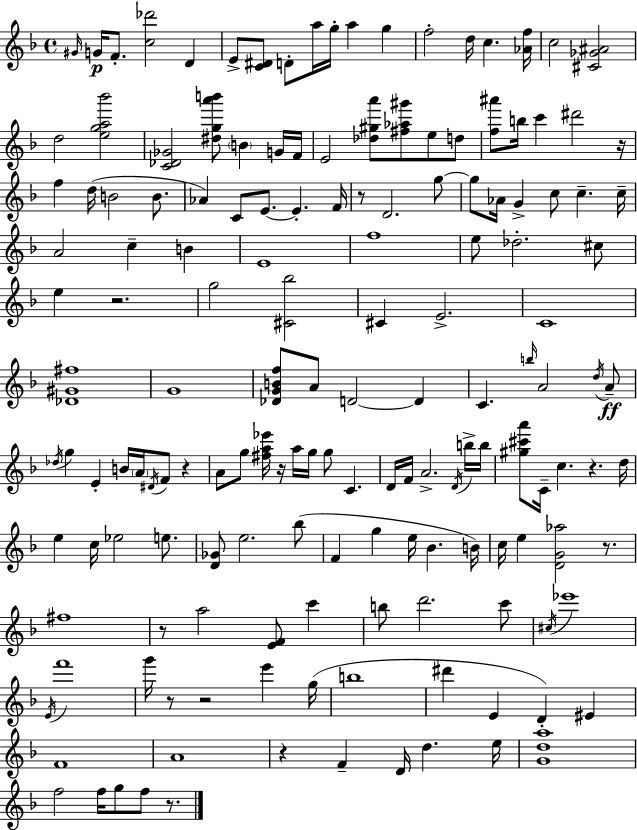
X:1
T:
M:C
L:1/8
K:Dm
{^G/2} !p!=G/2 .F3/2 [c_d']4 =D2 | !accent!E [C^D] .=D a/2 .g/2 a2 g2 | .f4 d/2 c3 [_Af]/2 | c4 [^C_G^A]4 |
d4 [egab']4 | [C_D_G]4 [^d=ga'=b'] =B2 =G/2 F/2 | E4 [_d^ga'] [^f_a^g'] e =d | [f^a'] =b/2 c'2 ^d'4 z/2 |
f2 (d/2 =B4 =B3/2 | _A2) C E3/2- .E3 F/2 | z D6 g- | g _A/2 !accent!G2 c !tenuto!c3 !tenuto!c/2 |
A4 !tenuto!c2 =B2 | E8 | f8 | e ._d6 ^c |
e2 z6 | g4 [^Cb]4 | ^C2 !accent!E6 | C8 |
[_D^G^f]8 | G8 | [_DG=Bf] A =D4- =D2 | C3 {=b/2} A4 {/d/2} !ff!!tenuto!A |
{/_d/2} g2 .E2 =B/2 A/2 {/^D/2} F z2 | A g [^fa_e']/2 z/2 a/2 g/2 g C3 | D/2 F/2 !accent!A6 {/D/2} !accent!=b/2 =b/2 | [^g^c'a'] !tenuto!=C/2 =c3 z3 d/2 |
e2 c/2 _e4 =e3/2 | [D_G] e6 (b | F2 g2 e/2 B3 =B/2) | c/2 e2 [DG_a]4 z3/2 |
^f8 | z a4 [EF] c'2 | =b d'6 c' | {/^c/2} _e'8 |
{/E/2} f'8 | g'/2 z z4 e'2 (g/2 | =b8 | ^d'2 E2 .=D2) ^E2 |
F8 | A8 | z2 !tenuto!F2 D/2 d3 e/2 | [Gda]8 |
f4 f/2 g f z3/2 |]